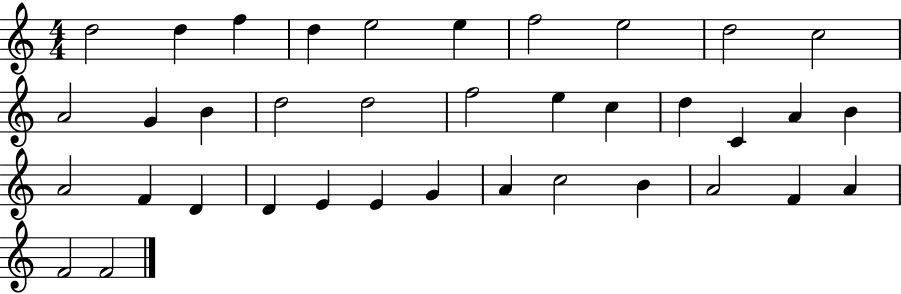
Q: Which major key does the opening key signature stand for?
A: C major